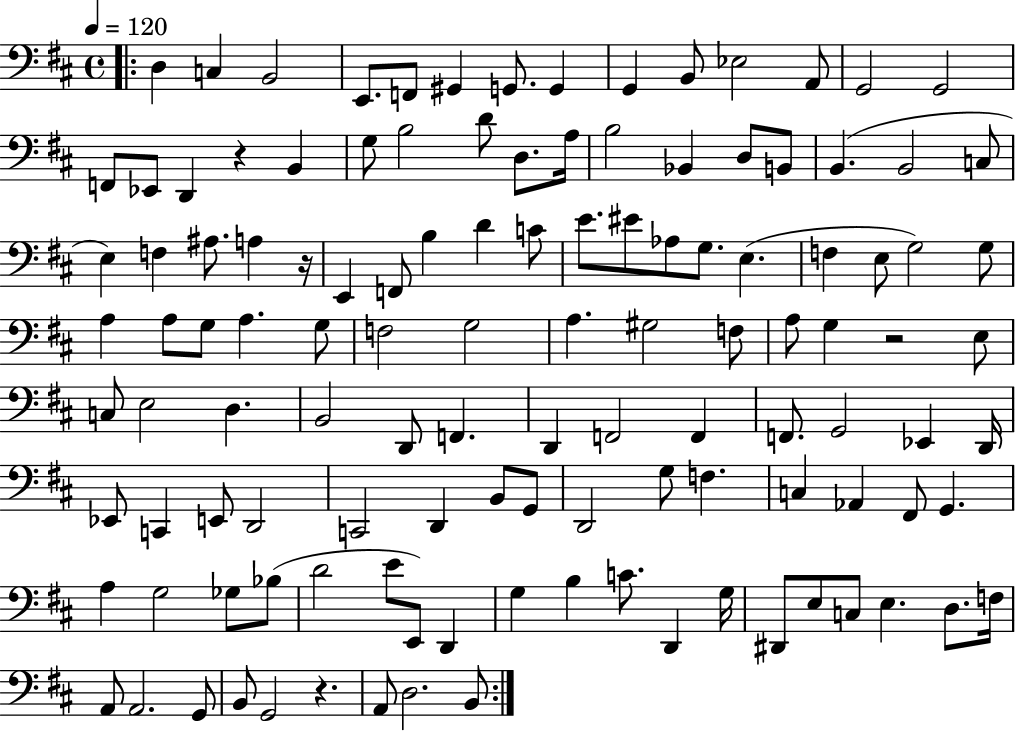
X:1
T:
M:C
L:1/8
Q:1/4=120
K:D clef=bass
|: D,2 =C,2 B,,4 | E,,3/2 =F,, ^G,,2 =G,,3/2 =G,,2 | G,,2 B,, _E,4 A,, | G,,4 G,,4 |
=F,, _E,, D,,2 z2 B,,2 | G, B,4 D D,3/2 A,/2 | B,4 _B,,2 D, =B,, | (B,,3 B,,4 =C, |
E,2) =F,2 ^A,3/2 =A,2 z/2 | E,,2 =F,, B,2 D2 =C | E3/2 ^E _A, G,3/2 (=E,3 | =F,2 E, G,4) G, |
A,2 A, G, A,3 G, | =F,4 G,4 | A,3 ^G,4 =F, | A, G,2 z4 E, |
=C, E,4 D,3 | B,,4 D,, =F,,3 | D,,2 =F,,4 =F,,2 | =F,,3/2 G,,4 _E,,2 D,,/2 |
_E,, =C,,2 =E,, D,,4 | =C,,4 D,,2 B,, G,, | D,,4 G, =F,3 | =C,2 _A,,2 F,, G,,3 |
A,2 G,4 _G, (_B, | D4 E E,,) D,,2 | G,2 B,2 =C3/2 D,,2 G,/2 | ^D,, E, =C, E,3 =D,3/2 =F,/2 |
A,, A,,6 G,, | B,, G,,4 z3 | A,, D,6 B,, :|